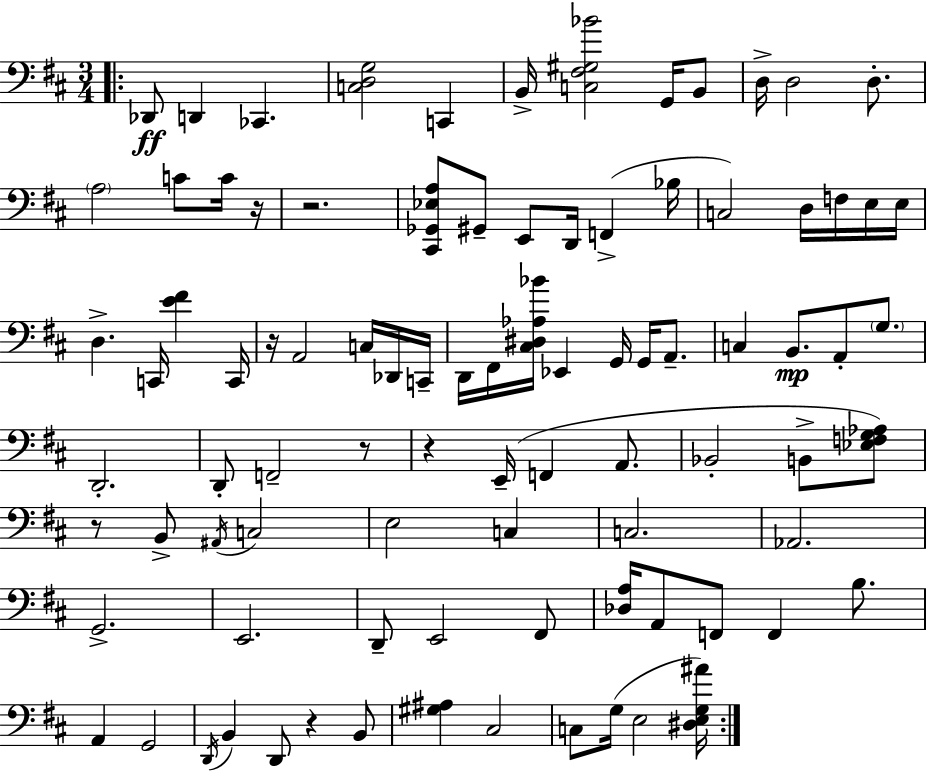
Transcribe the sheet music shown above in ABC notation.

X:1
T:
M:3/4
L:1/8
K:D clef=bass
|: !ff!_D,, =D,,2 _C,,3 | [=C,D,G,]4 =C,,2 | !accent!B,,/2 [=C,F,^G,_B]4 =G,,/2 =B,, | !accent!D,/2 D,4 .D,3/2 |
A,4 =C =C/2 z/2 | z6 | [C,,_G,,_E,A,] !tenuto!^G,, =E,, D,,/2 (!accent!=F,,2 _B,/2 | =C,4) D,/2 =F,/2 E,/2 E,/2 |
!accent!D,3 =C,,/2 [EF]2 =C,,/2 | z/2 A,,4 =C,/2 _D,,/2 !tenuto!=C,,/2 | D,,/2 F,,/2 [C,^D,_A,_B]/2 _E,,2 G,,/2 G,,/2 !tenuto!=A,,3/2 | =C,2 !mp!B,,3/2 .A,, G,3/2 |
.D,,6 | .D,, !tenuto!=F,,4 z | z2 (!tenuto!E,,/2 =F,,2 A,,3/2 | ._B,,4 !accent!=B,, [_E,=F,G,_A,]) |
z !accent!B,, {/^A,,/2} =C,4 | E,4 =C,2 | =C,6 | _A,,6 |
!accent!G,,6 | E,,6 | !tenuto!D,, E,,4 F,, | [_D,A,]/2 A,, =F,, =F,,2 B,3/2 |
A,,2 G,,4 | {/D,,/2} B,,2 D,, z2 B,, | [^G,^A,]2 C,4 | =C, (G,/2 E,4 [^D,E,G,^A]/2) :|